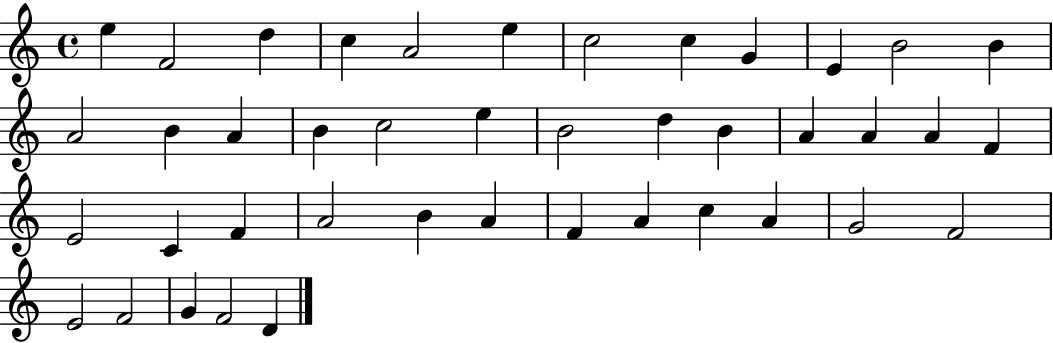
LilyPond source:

{
  \clef treble
  \time 4/4
  \defaultTimeSignature
  \key c \major
  e''4 f'2 d''4 | c''4 a'2 e''4 | c''2 c''4 g'4 | e'4 b'2 b'4 | \break a'2 b'4 a'4 | b'4 c''2 e''4 | b'2 d''4 b'4 | a'4 a'4 a'4 f'4 | \break e'2 c'4 f'4 | a'2 b'4 a'4 | f'4 a'4 c''4 a'4 | g'2 f'2 | \break e'2 f'2 | g'4 f'2 d'4 | \bar "|."
}